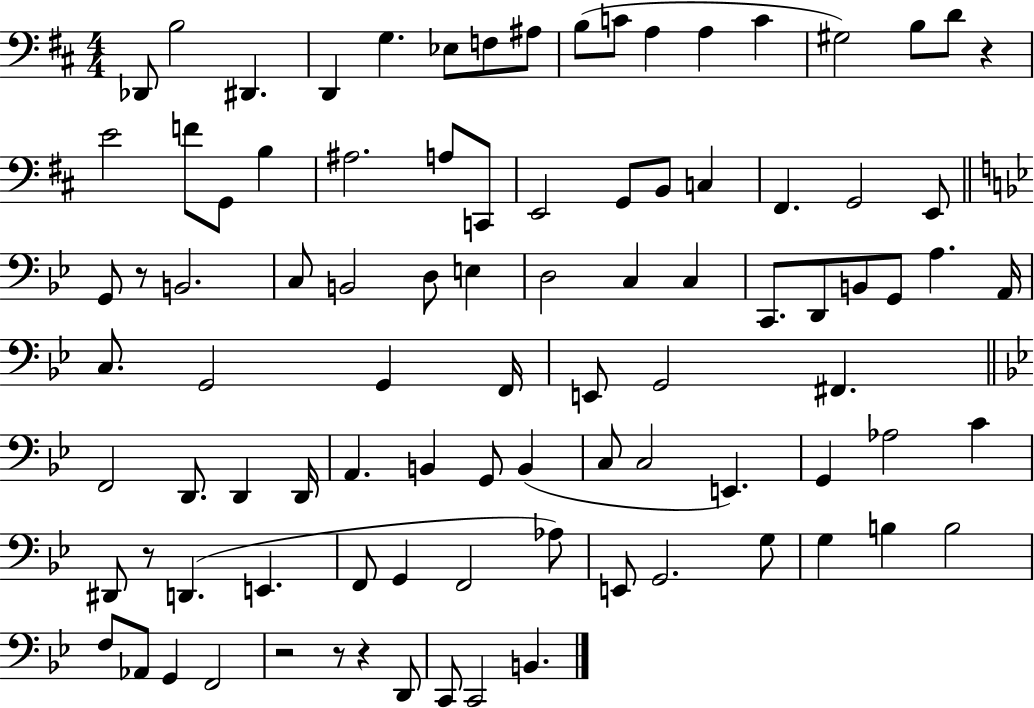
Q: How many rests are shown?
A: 6